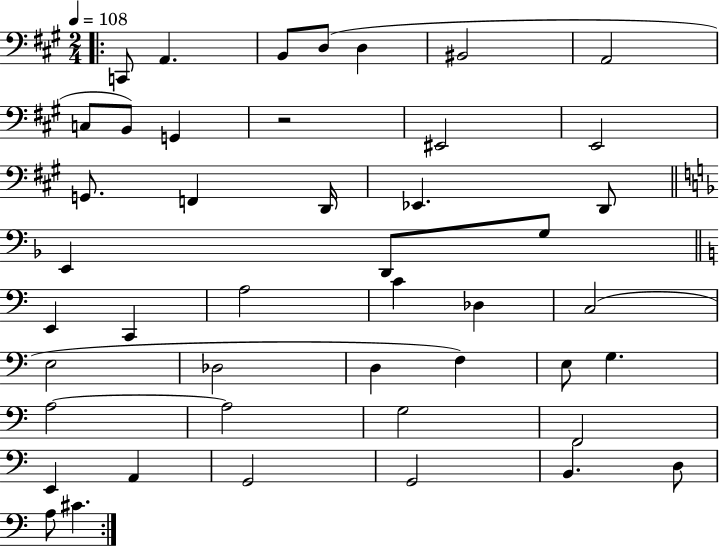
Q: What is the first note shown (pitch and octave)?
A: C2